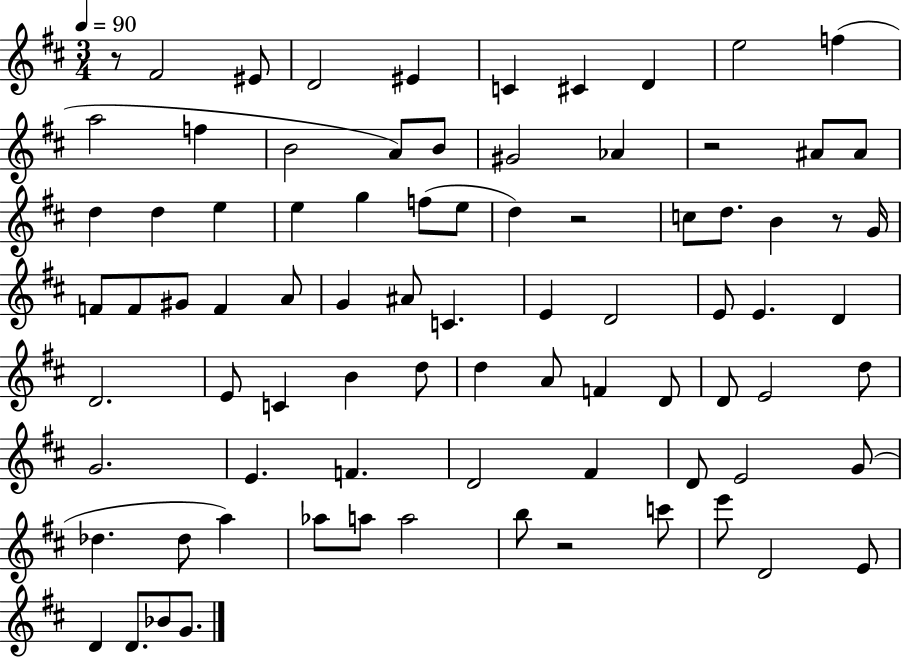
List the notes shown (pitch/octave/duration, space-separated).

R/e F#4/h E#4/e D4/h E#4/q C4/q C#4/q D4/q E5/h F5/q A5/h F5/q B4/h A4/e B4/e G#4/h Ab4/q R/h A#4/e A#4/e D5/q D5/q E5/q E5/q G5/q F5/e E5/e D5/q R/h C5/e D5/e. B4/q R/e G4/s F4/e F4/e G#4/e F4/q A4/e G4/q A#4/e C4/q. E4/q D4/h E4/e E4/q. D4/q D4/h. E4/e C4/q B4/q D5/e D5/q A4/e F4/q D4/e D4/e E4/h D5/e G4/h. E4/q. F4/q. D4/h F#4/q D4/e E4/h G4/e Db5/q. Db5/e A5/q Ab5/e A5/e A5/h B5/e R/h C6/e E6/e D4/h E4/e D4/q D4/e. Bb4/e G4/e.